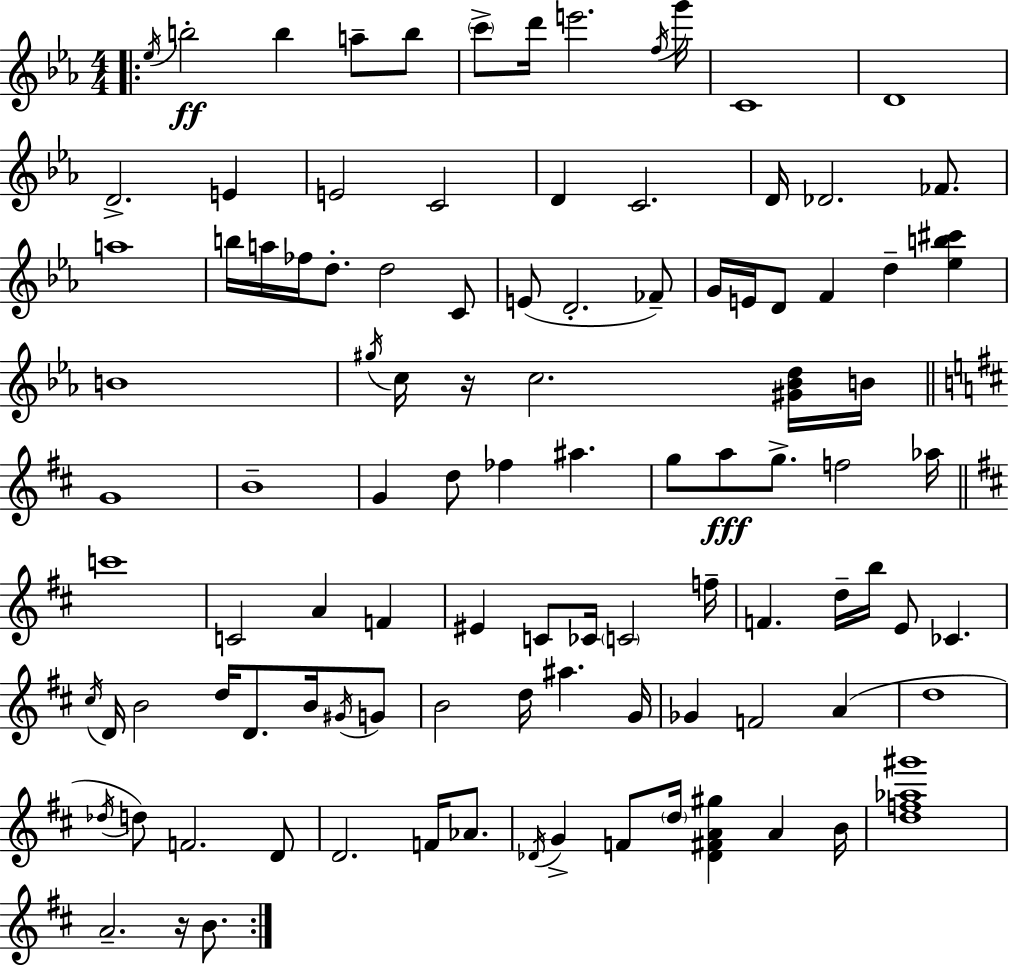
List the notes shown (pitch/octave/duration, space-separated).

{Eb5/s} B5/h B5/q A5/e B5/e C6/e D6/s E6/h. {F5/s} G6/s C4/w D4/w D4/h. E4/q E4/h C4/h D4/q C4/h. D4/s Db4/h. Fb4/e. A5/w B5/s A5/s Fb5/s D5/e. D5/h C4/e E4/e D4/h. Fb4/e G4/s E4/s D4/e F4/q D5/q [Eb5,B5,C#6]/q B4/w {G#5/s} C5/s R/s C5/h. [G#4,Bb4,D5]/s B4/s G4/w B4/w G4/q D5/e Fb5/q A#5/q. G5/e A5/e G5/e. F5/h Ab5/s C6/w C4/h A4/q F4/q E#4/q C4/e Cb4/s C4/h F5/s F4/q. D5/s B5/s E4/e Cb4/q. {C#5/s} D4/s B4/h D5/s D4/e. B4/s {G#4/s} G4/e B4/h D5/s A#5/q. G4/s Gb4/q F4/h A4/q D5/w {Db5/s} D5/e F4/h. D4/e D4/h. F4/s Ab4/e. {Db4/s} G4/q F4/e D5/s [Db4,F#4,A4,G#5]/q A4/q B4/s [D5,F5,Ab5,G#6]/w A4/h. R/s B4/e.